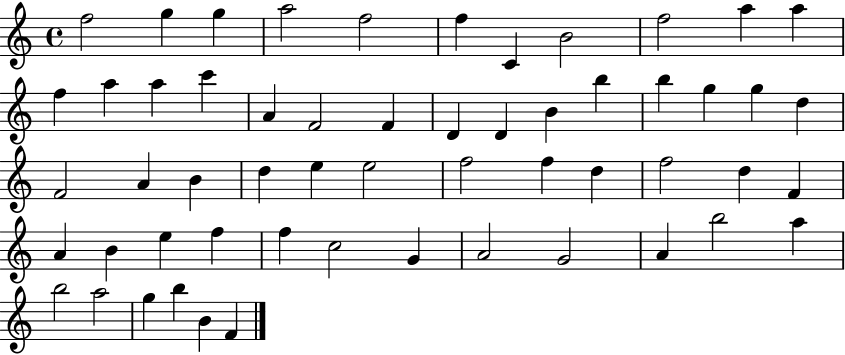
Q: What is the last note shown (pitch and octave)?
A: F4